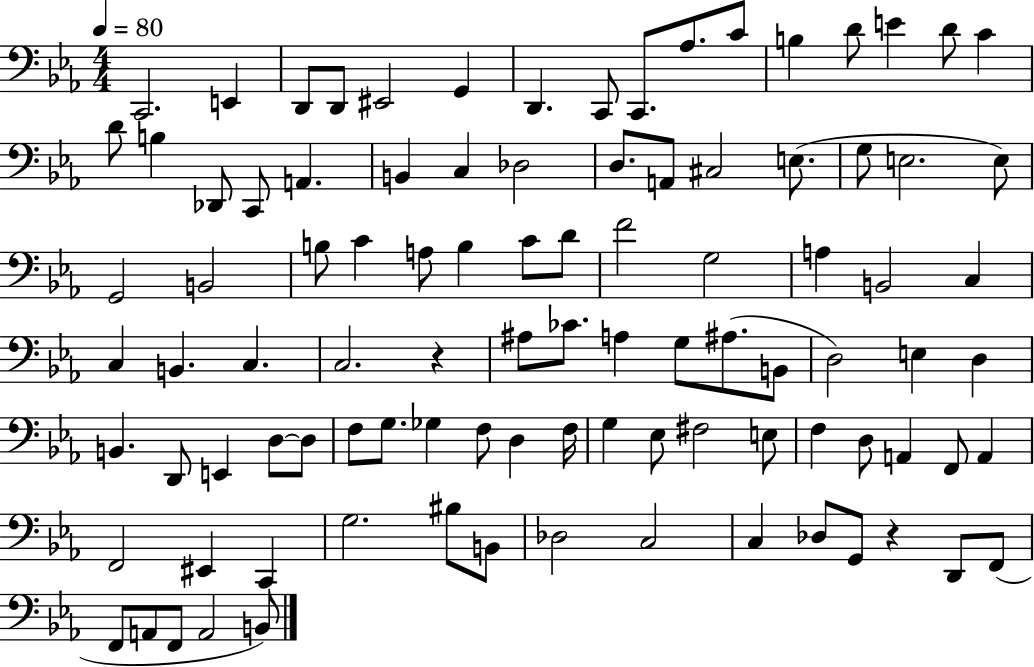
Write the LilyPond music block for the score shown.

{
  \clef bass
  \numericTimeSignature
  \time 4/4
  \key ees \major
  \tempo 4 = 80
  c,2. e,4 | d,8 d,8 eis,2 g,4 | d,4. c,8 c,8. aes8. c'8 | b4 d'8 e'4 d'8 c'4 | \break d'8 b4 des,8 c,8 a,4. | b,4 c4 des2 | d8. a,8 cis2 e8.( | g8 e2. e8) | \break g,2 b,2 | b8 c'4 a8 b4 c'8 d'8 | f'2 g2 | a4 b,2 c4 | \break c4 b,4. c4. | c2. r4 | ais8 ces'8. a4 g8 ais8.( b,8 | d2) e4 d4 | \break b,4. d,8 e,4 d8~ d8 | f8 g8. ges4 f8 d4 f16 | g4 ees8 fis2 e8 | f4 d8 a,4 f,8 a,4 | \break f,2 eis,4 c,4 | g2. bis8 b,8 | des2 c2 | c4 des8 g,8 r4 d,8 f,8( | \break f,8 a,8 f,8 a,2 b,8) | \bar "|."
}